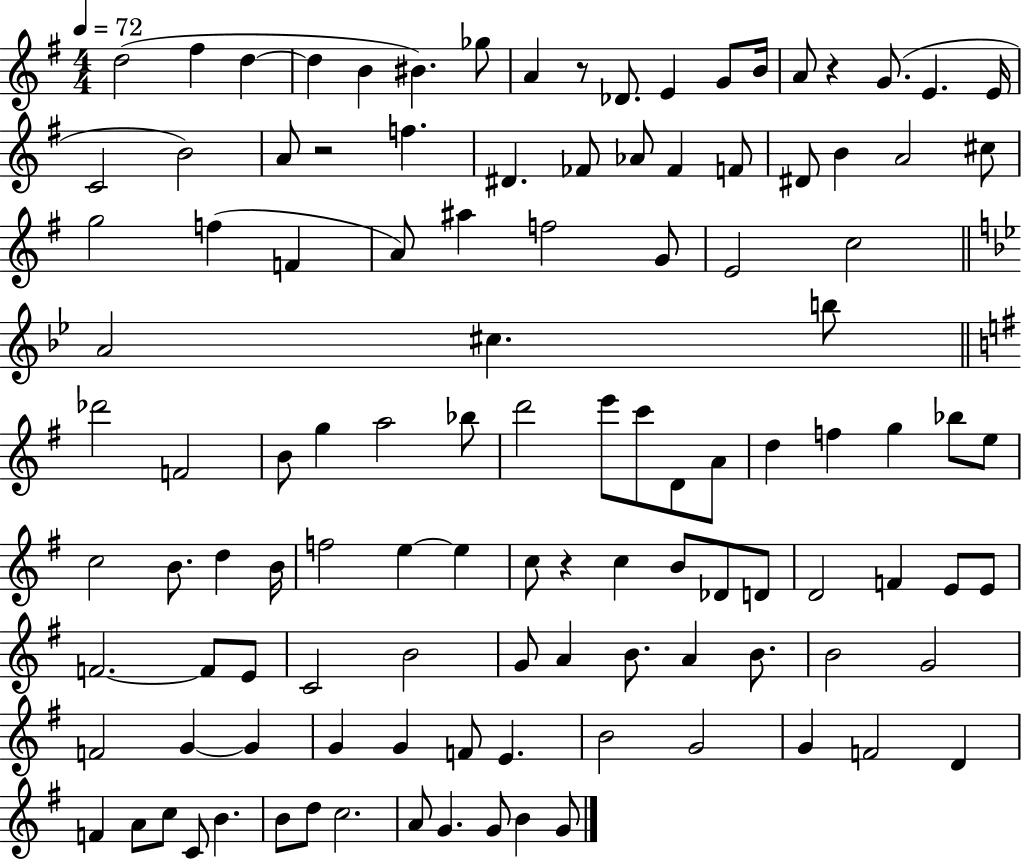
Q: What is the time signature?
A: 4/4